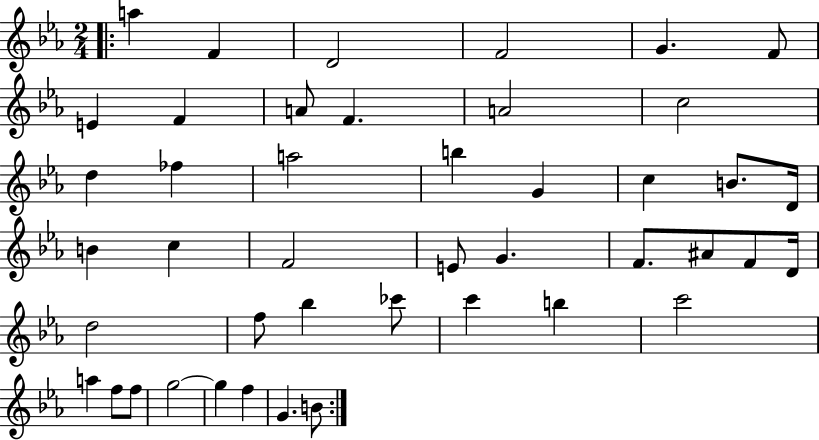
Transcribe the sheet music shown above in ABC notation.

X:1
T:
M:2/4
L:1/8
K:Eb
|: =a2 F2 | D4 | F4 | G3 F |
=E2 F2 | =A F3 | =A4 | c4 |
d2 _f2 | =a4 | =b2 G2 | c2 =B3/2 D/2 |
=B2 c2 | F4 | =E G3 | F3/2 ^A F D/2 |
d4 | f b2 _c' | c'2 =b2 | c'4 |
=a2 f f | g4- | g2 f2 | G3 =B :|